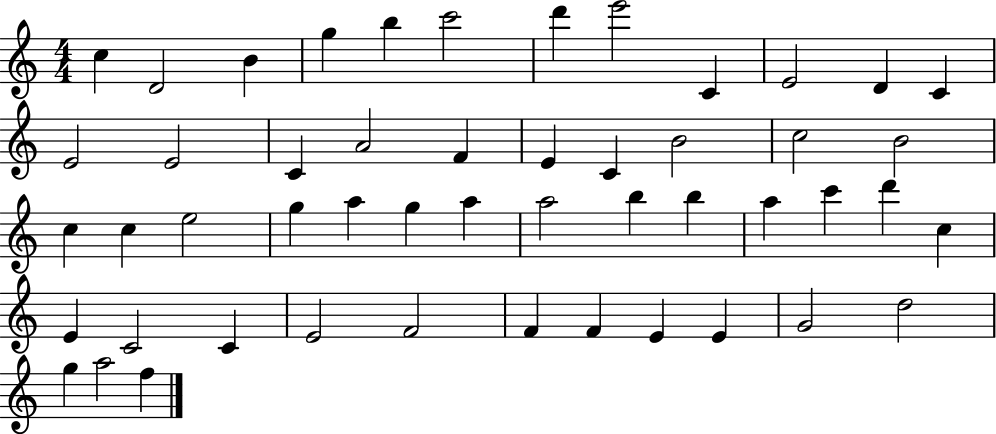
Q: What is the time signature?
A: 4/4